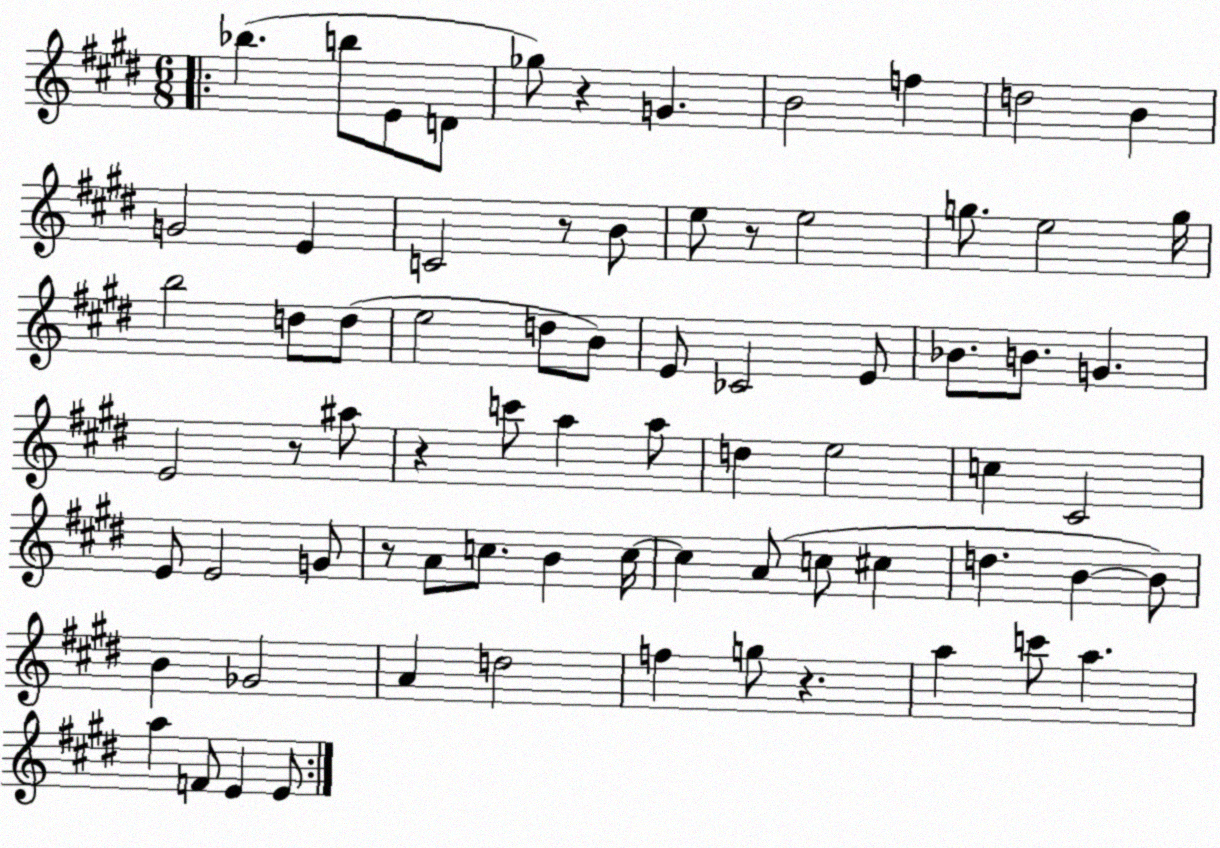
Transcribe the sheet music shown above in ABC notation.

X:1
T:
M:6/8
L:1/8
K:E
|: (_b3 =b E =D | _g) z2 =G3 | B4 =f2 | =d4 B2 |
=G4 E2 | =C4 z B | e z e4 | =g3/2 e4 =g/2 |
b4 =d (=d | e4 =d B) | E _C4 E | _B3/2 =B3/2 =G3 |
E4 z ^a | z2 =c' a2 a | =d2 e4 | =c2 ^C4 |
E E4 =G | z A =c3/2 B2 =c/2- | =c2 (A =c ^c2 | =d3 B2- B) |
B2 _G4 | A2 =d4 | =f2 =g z3 | a2 =c' a3 |
a2 =F E2 E :|